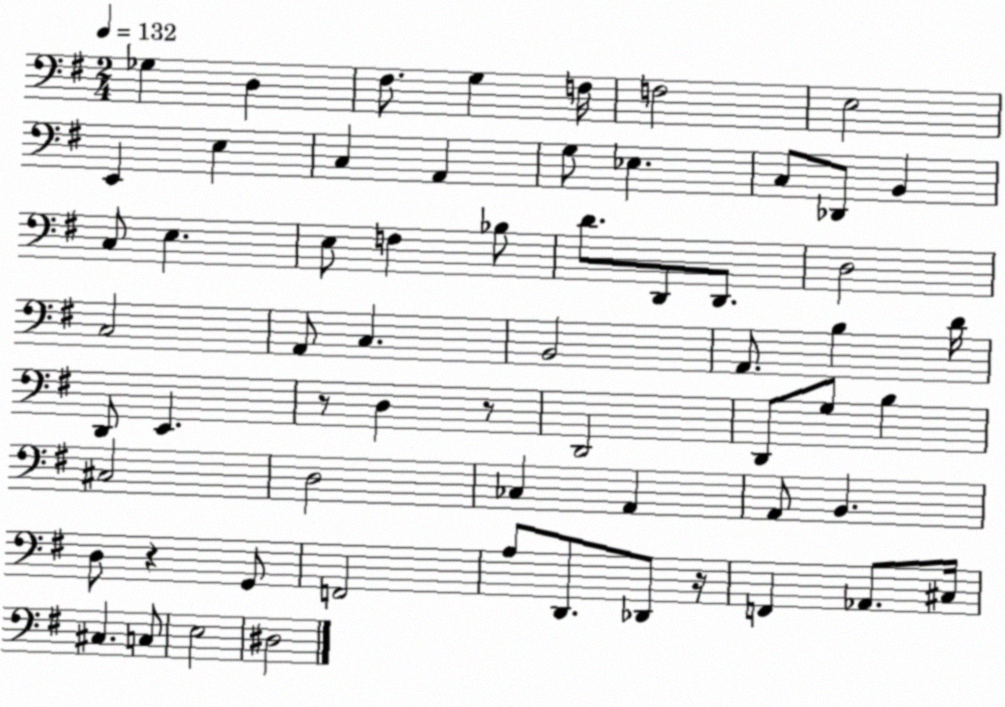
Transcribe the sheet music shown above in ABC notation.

X:1
T:
M:2/4
L:1/8
Q:1/4=132
K:G clef=bass
_G,2 D,2 | F,3/2 G,2 =F,/2 | =F,4 | E,4 |
E,,2 E,2 | C,2 A,,2 | G, _E,3 | C, _D,, B,,2 |
C, E,3 | E, =F,2 _B, | D3/2 D,, D,,3/2 | D,4 |
C,4 | A,, C,3 | B,,4 | A,,3/2 B,2 D/2 |
D,, E,,3 | z D,2 z | D,,4 | D,, G, B,2 |
^C,4 | D,4 | _C,2 A,,2 | A,, B,,3 |
D, z2 G,, | =F,,4 | A, D,,3/2 _D,, z/2 | =F,,2 _A,,3/2 ^C,/2 |
^C,3 =C, | E,4 | ^D,4 |]